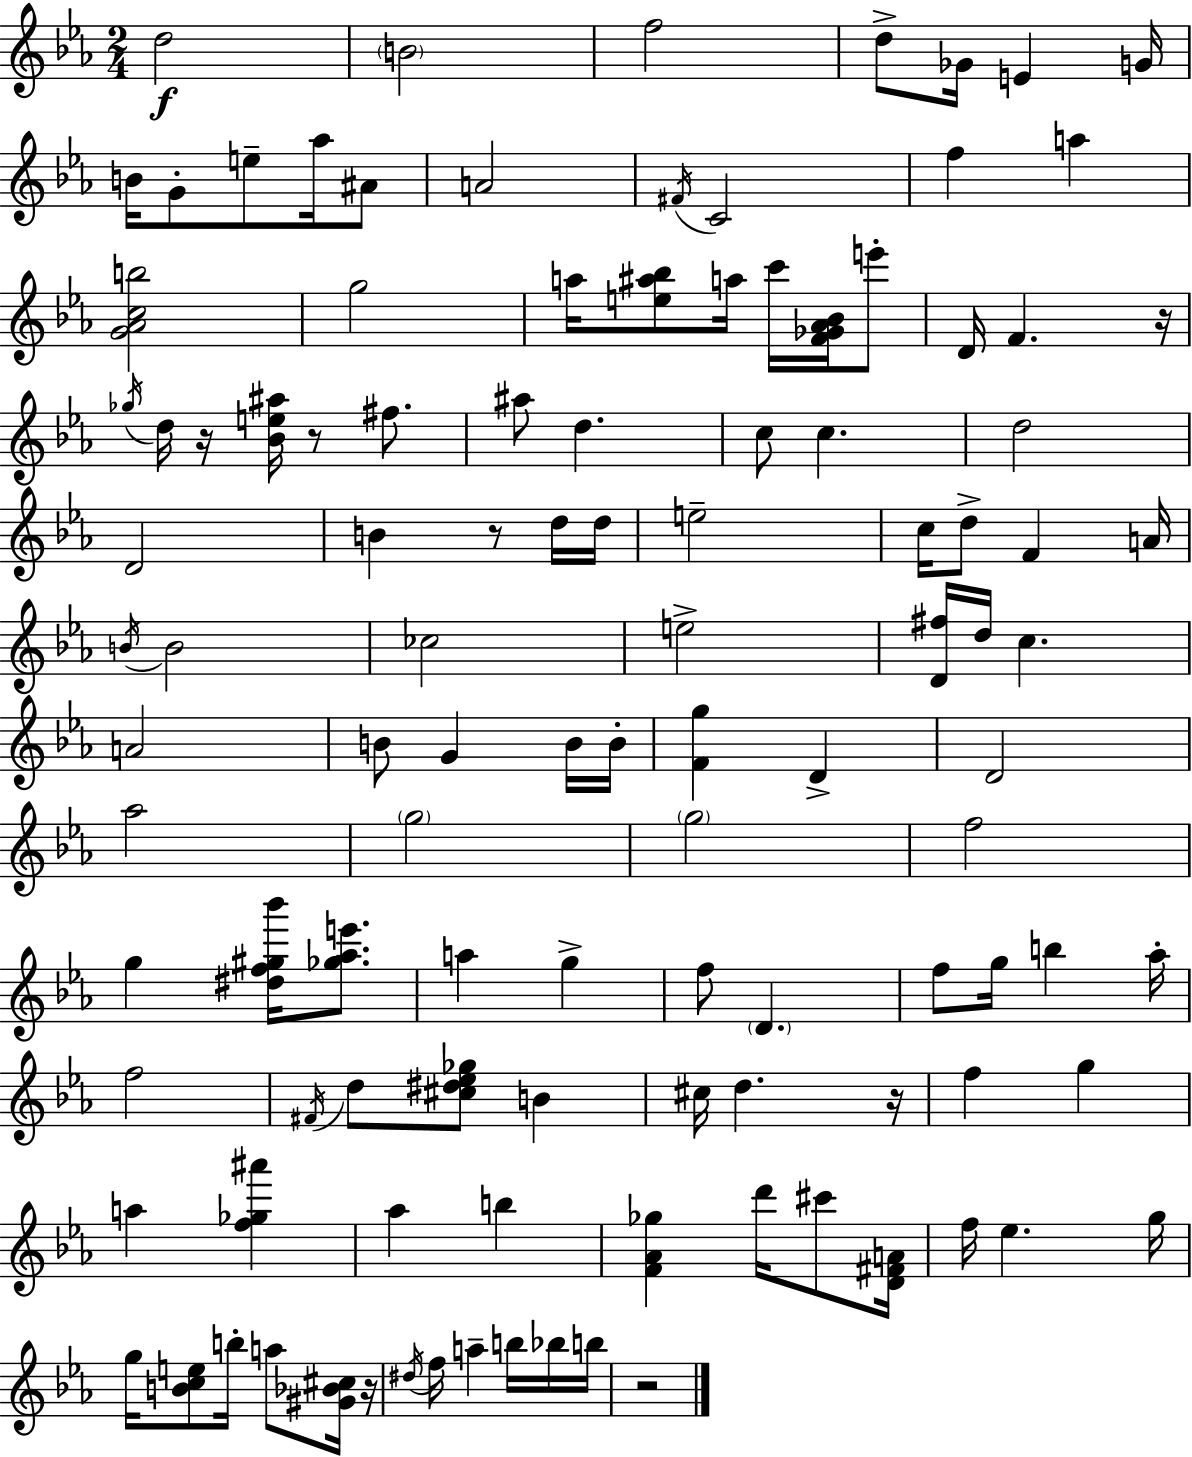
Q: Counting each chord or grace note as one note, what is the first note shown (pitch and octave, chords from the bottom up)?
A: D5